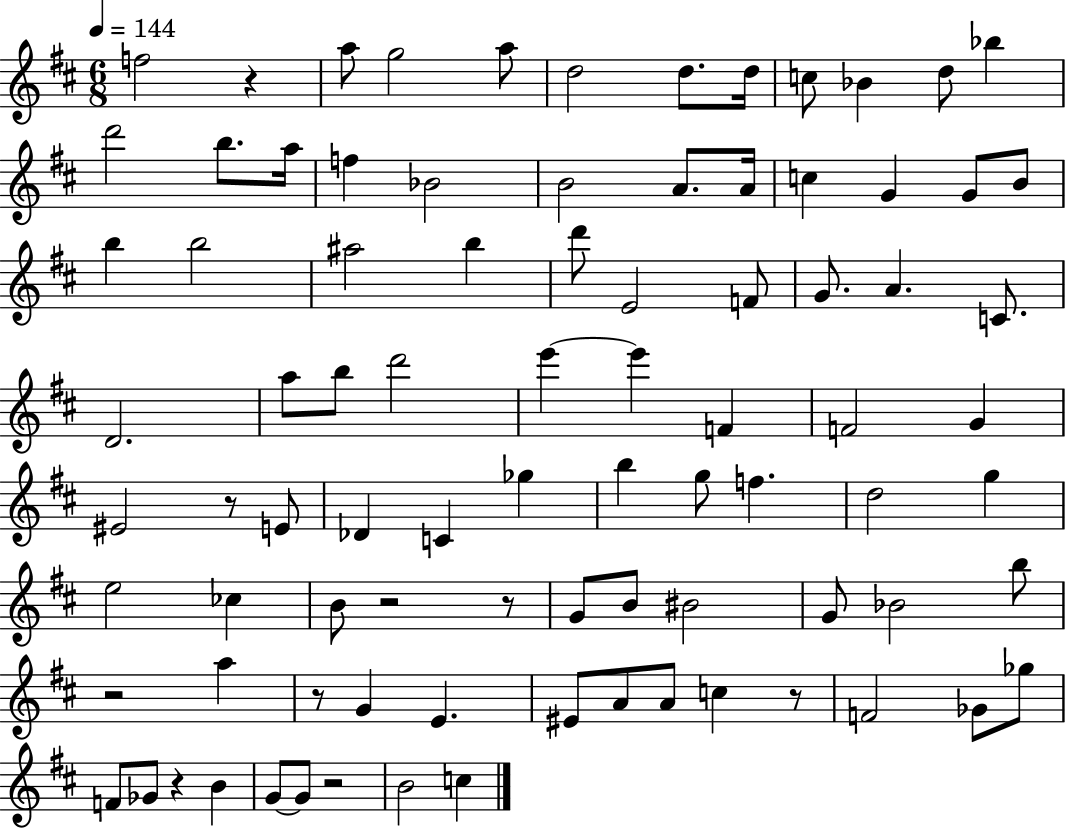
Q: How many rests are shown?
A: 9